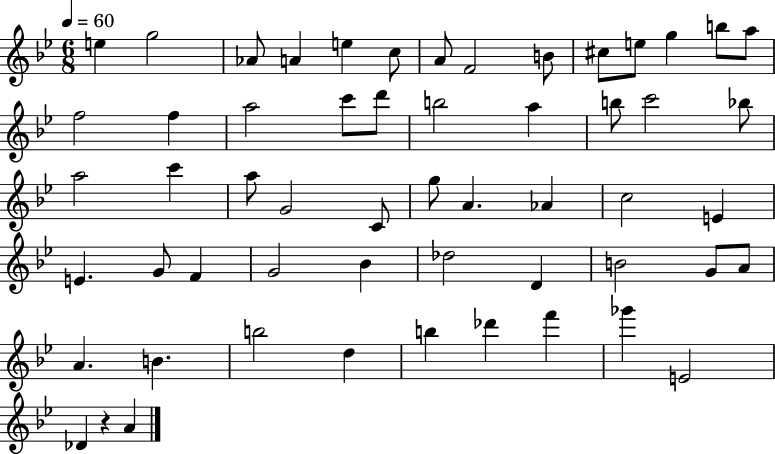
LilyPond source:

{
  \clef treble
  \numericTimeSignature
  \time 6/8
  \key bes \major
  \tempo 4 = 60
  e''4 g''2 | aes'8 a'4 e''4 c''8 | a'8 f'2 b'8 | cis''8 e''8 g''4 b''8 a''8 | \break f''2 f''4 | a''2 c'''8 d'''8 | b''2 a''4 | b''8 c'''2 bes''8 | \break a''2 c'''4 | a''8 g'2 c'8 | g''8 a'4. aes'4 | c''2 e'4 | \break e'4. g'8 f'4 | g'2 bes'4 | des''2 d'4 | b'2 g'8 a'8 | \break a'4. b'4. | b''2 d''4 | b''4 des'''4 f'''4 | ges'''4 e'2 | \break des'4 r4 a'4 | \bar "|."
}